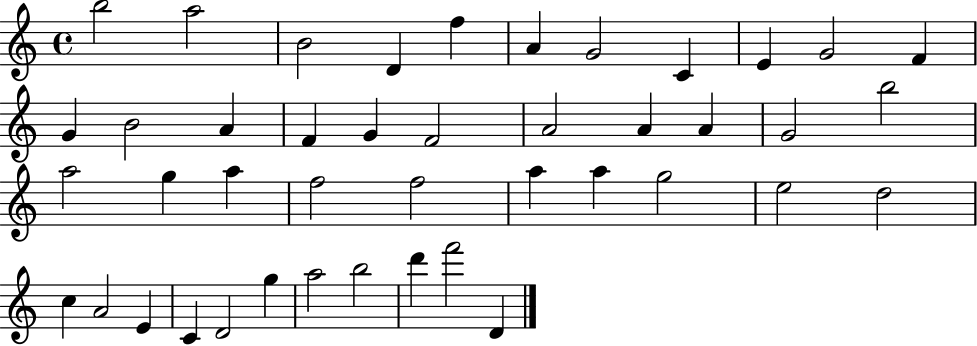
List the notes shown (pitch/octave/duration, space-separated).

B5/h A5/h B4/h D4/q F5/q A4/q G4/h C4/q E4/q G4/h F4/q G4/q B4/h A4/q F4/q G4/q F4/h A4/h A4/q A4/q G4/h B5/h A5/h G5/q A5/q F5/h F5/h A5/q A5/q G5/h E5/h D5/h C5/q A4/h E4/q C4/q D4/h G5/q A5/h B5/h D6/q F6/h D4/q